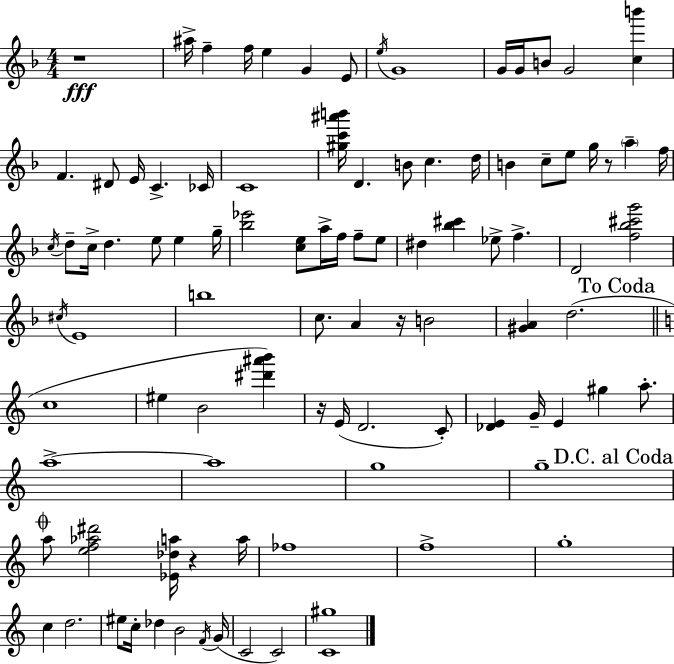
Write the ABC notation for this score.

X:1
T:
M:4/4
L:1/8
K:F
!fff!z8 | !accent!^a/2 !tenuto!f2 f/2 e2 G2 E | {/e/2} G8 | G/2 G/2 =B G4 [c=b']2 |
F3 ^D E/2 !accent!C3 _C/2 | C8 | [^gc'^a'=b']/2 D3 =B c3 d/2 | =B2 !tenuto!c e g/2 z !tenuto!a2 f/2 |
{/c/2} !tenuto!d !accent!c/2 d3 e e2 !tenuto!g/2 | [b_e']4 [c=e] !accent!a/2 f/2 !tenuto!f =e | ^d2 [b^c']2 !accent!_e !accent!f3 | D4 [fb^c'g']4 |
{/^c/2} E8 | =b8 | c3/2 A2 z/2 =B4 | [^GA]2 (d6 "^To Coda"||
K:C
c8 | ^e2 B4 [^d'^a'b']2) | z/2 (E/2 D6 .C) | [_DE]2 !tenuto!G/2 E2 ^g2 .a3/2 |
!accent!a8- | a8 | g8 | !tenuto!g8 "^D.C. al Coda"|
!coda!a [ef_a^d']4 [_E_d=a]/2 z2 =a/2 | _f8 | !accent!f8 | .g8 |
c2 d6 | ^e .c/2 _d2 B4 {/F/2} (G/2 | C4 C4) | [C^g]8 |]